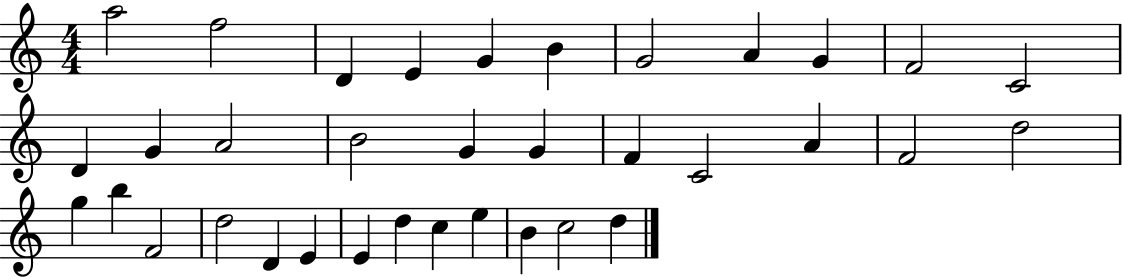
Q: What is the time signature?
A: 4/4